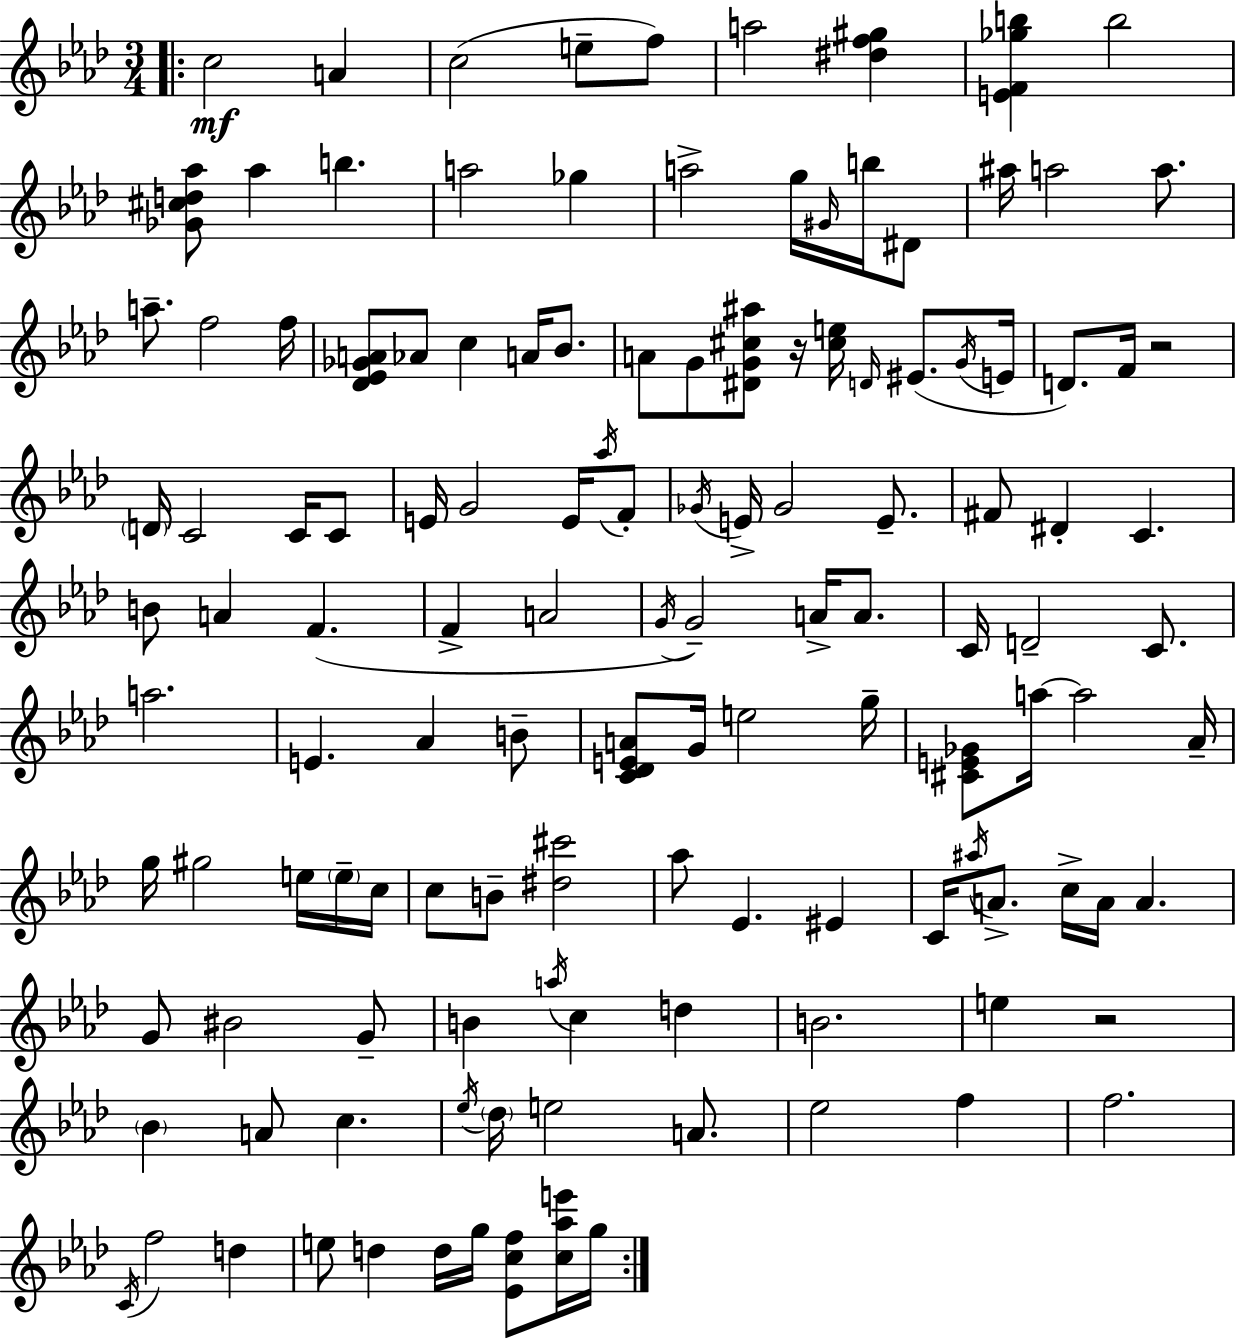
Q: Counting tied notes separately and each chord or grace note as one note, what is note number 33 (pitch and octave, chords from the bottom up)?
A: [D#4,G4,C#5,A#5]